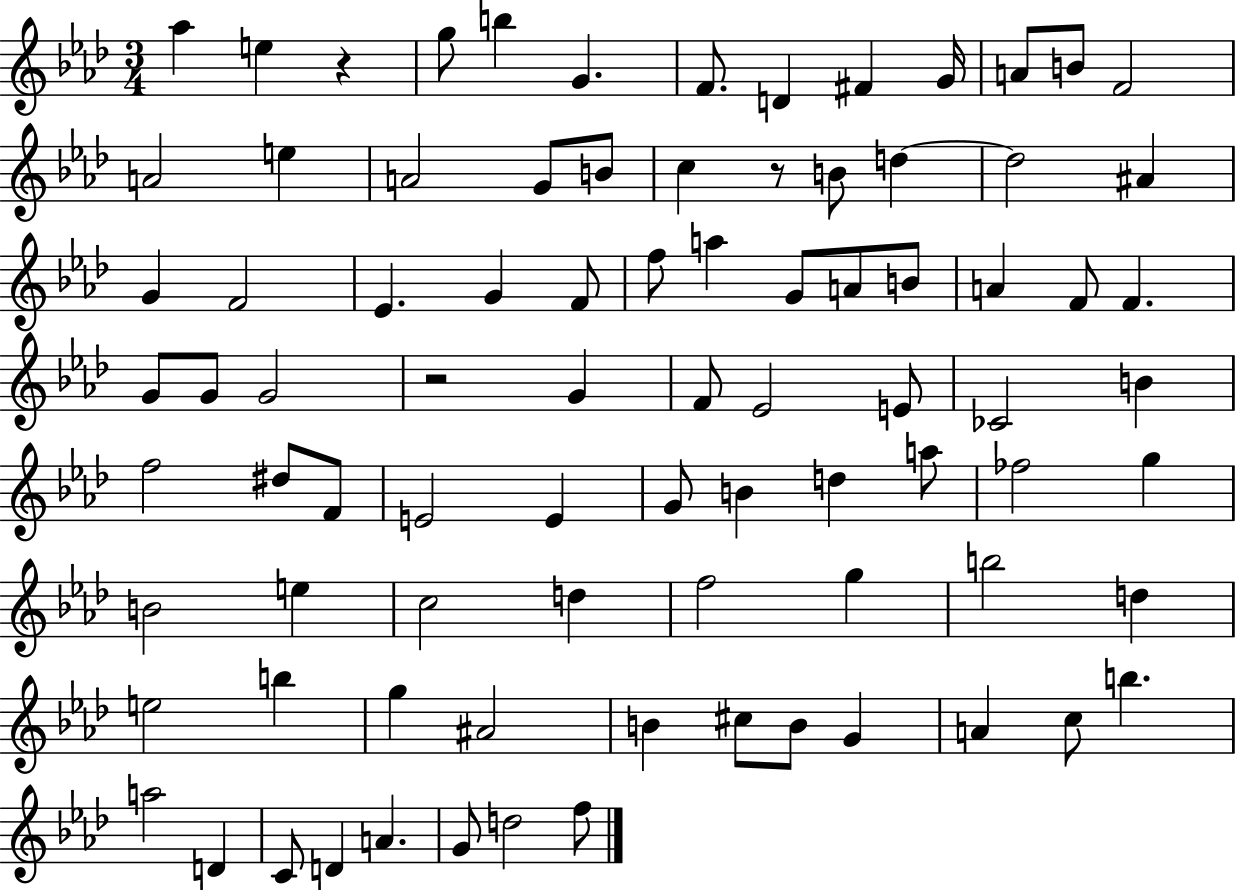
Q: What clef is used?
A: treble